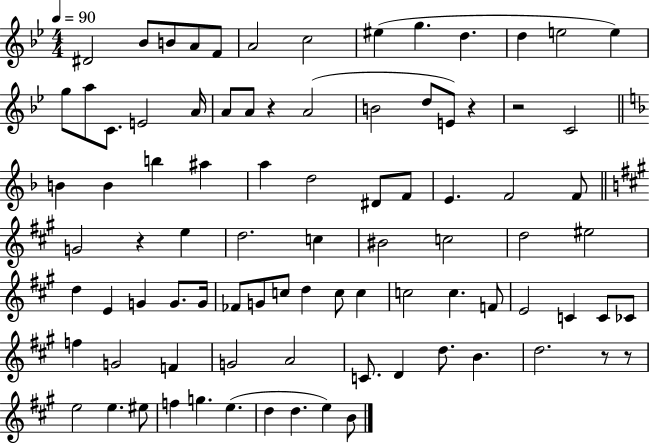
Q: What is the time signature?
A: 4/4